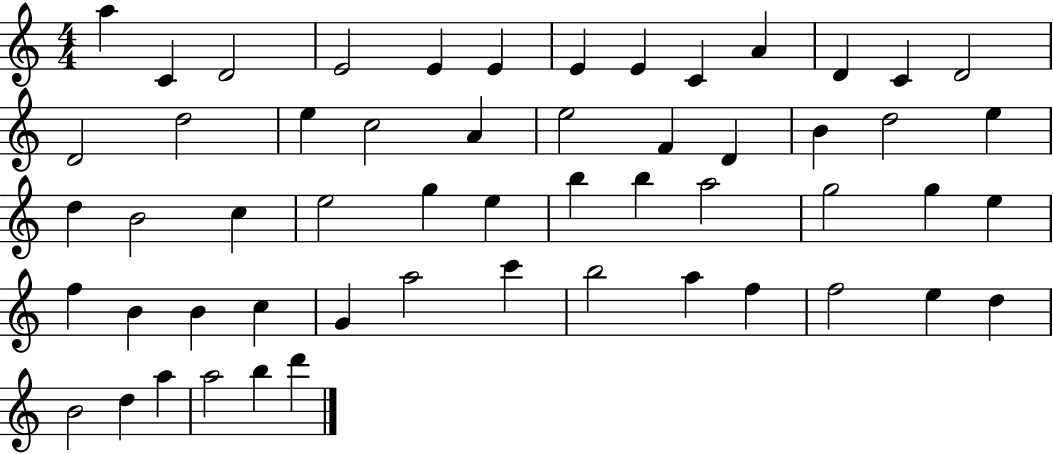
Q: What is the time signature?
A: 4/4